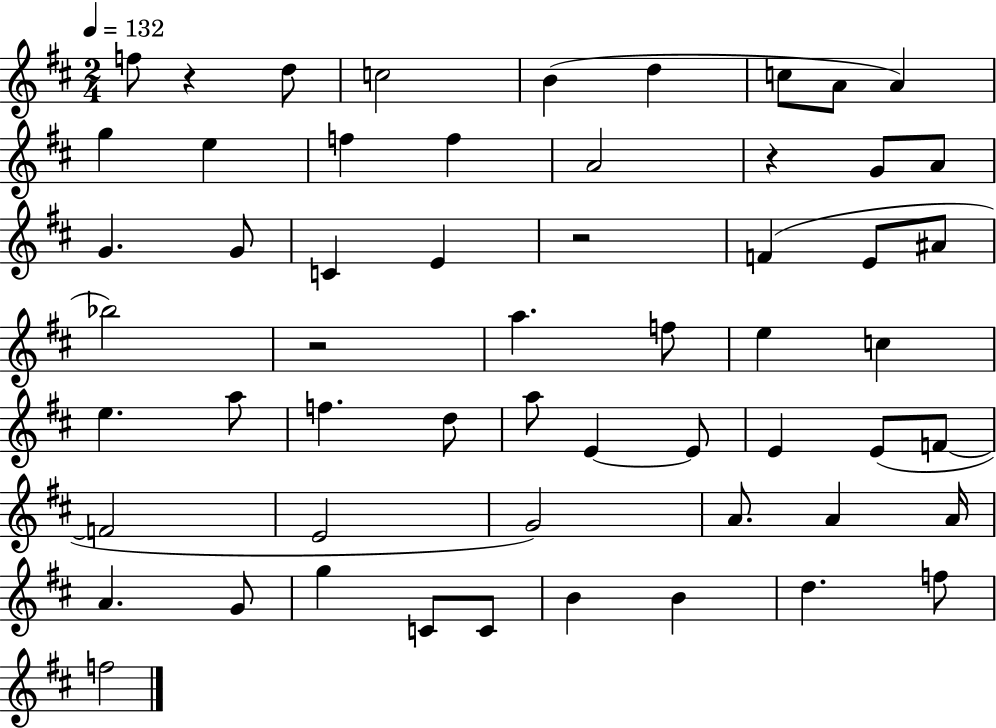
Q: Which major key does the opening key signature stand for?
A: D major